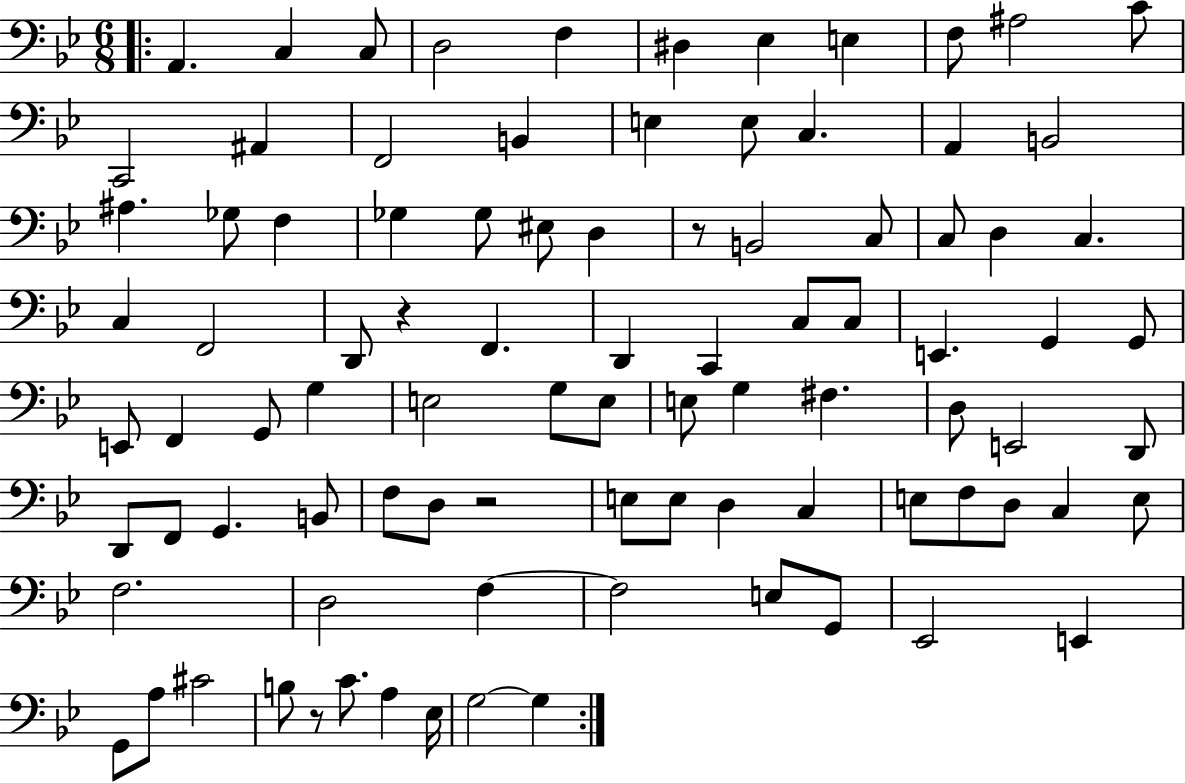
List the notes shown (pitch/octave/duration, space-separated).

A2/q. C3/q C3/e D3/h F3/q D#3/q Eb3/q E3/q F3/e A#3/h C4/e C2/h A#2/q F2/h B2/q E3/q E3/e C3/q. A2/q B2/h A#3/q. Gb3/e F3/q Gb3/q Gb3/e E#3/e D3/q R/e B2/h C3/e C3/e D3/q C3/q. C3/q F2/h D2/e R/q F2/q. D2/q C2/q C3/e C3/e E2/q. G2/q G2/e E2/e F2/q G2/e G3/q E3/h G3/e E3/e E3/e G3/q F#3/q. D3/e E2/h D2/e D2/e F2/e G2/q. B2/e F3/e D3/e R/h E3/e E3/e D3/q C3/q E3/e F3/e D3/e C3/q E3/e F3/h. D3/h F3/q F3/h E3/e G2/e Eb2/h E2/q G2/e A3/e C#4/h B3/e R/e C4/e. A3/q Eb3/s G3/h G3/q